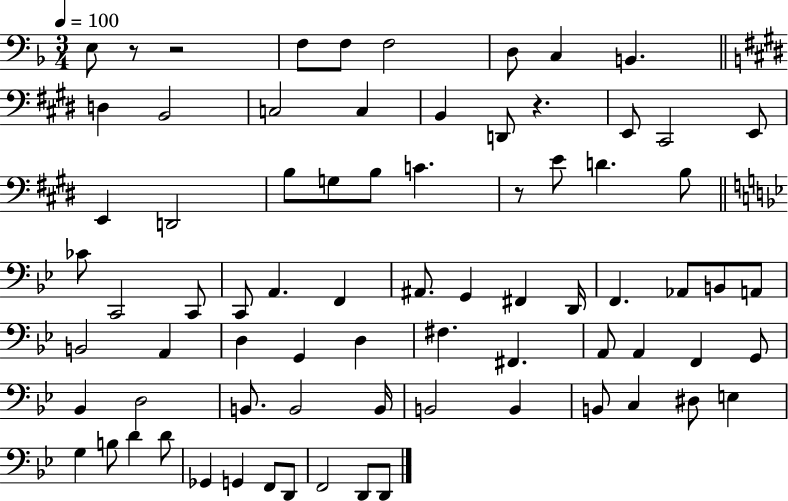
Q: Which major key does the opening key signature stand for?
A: F major